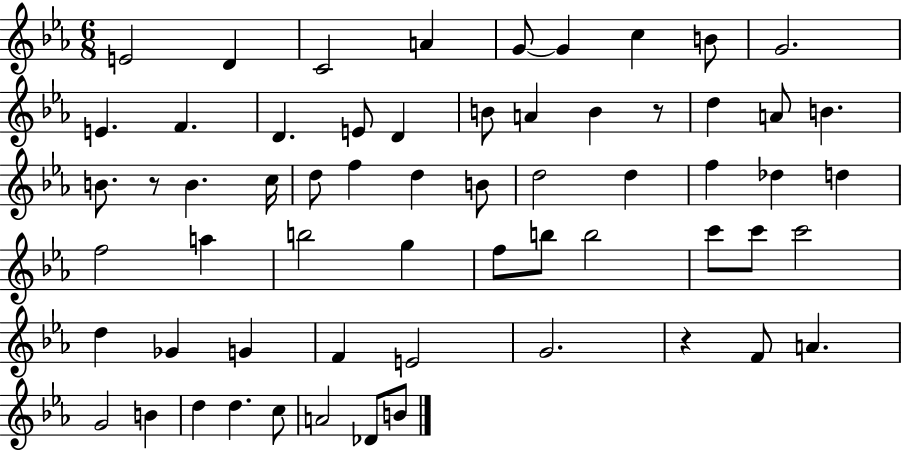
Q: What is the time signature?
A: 6/8